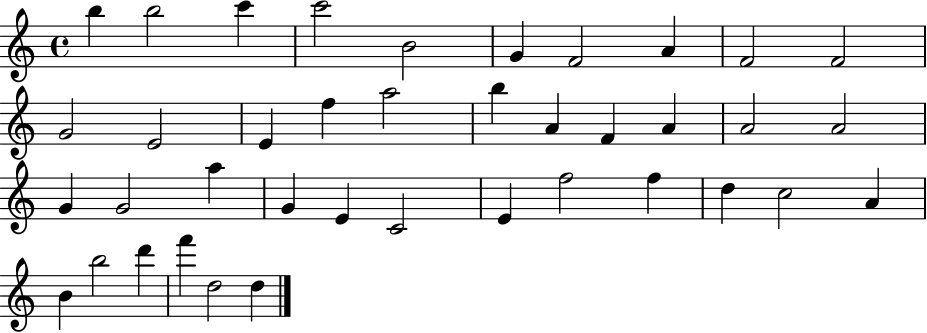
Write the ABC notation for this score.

X:1
T:
M:C
L:1/8
K:C
b2 b4 c'2 | c'4 B4 | G2 F4 A2 | F4 F4 |
G4 E4 | E2 f2 a4 | b2 A2 F2 A2 | A4 A4 |
G2 G4 a2 | G2 E2 C4 | E2 f4 f2 | d2 c4 A2 |
B2 b4 d'2 | f'2 d4 d2 |]